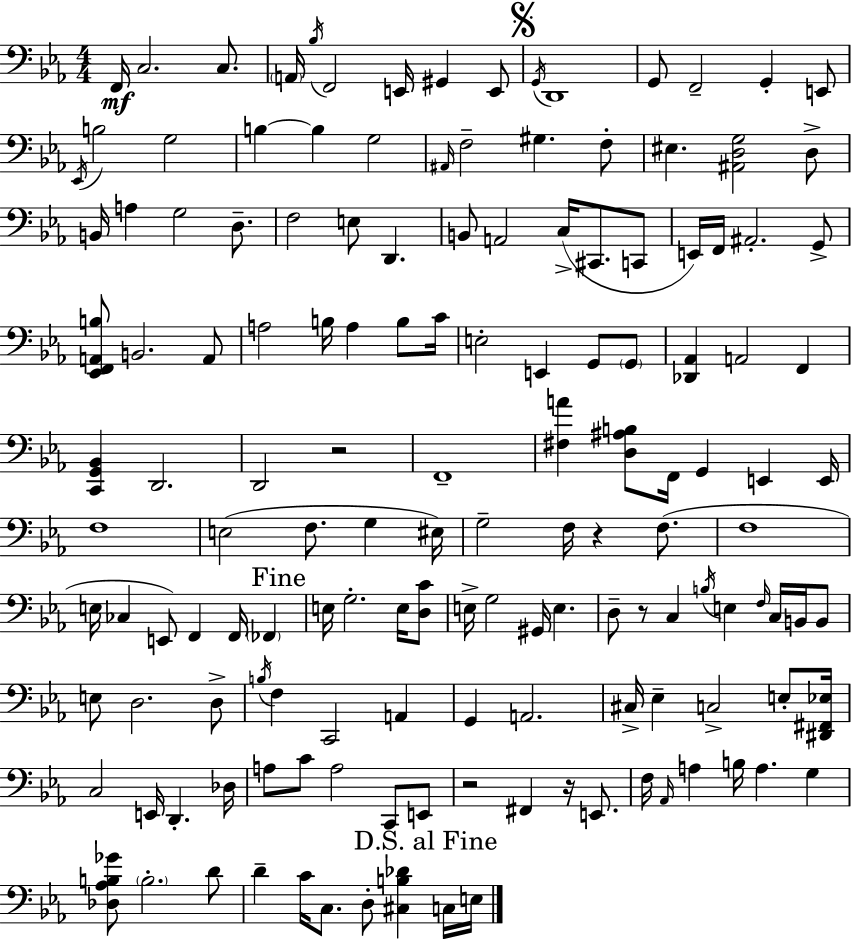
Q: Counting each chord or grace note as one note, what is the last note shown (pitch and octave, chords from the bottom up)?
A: E3